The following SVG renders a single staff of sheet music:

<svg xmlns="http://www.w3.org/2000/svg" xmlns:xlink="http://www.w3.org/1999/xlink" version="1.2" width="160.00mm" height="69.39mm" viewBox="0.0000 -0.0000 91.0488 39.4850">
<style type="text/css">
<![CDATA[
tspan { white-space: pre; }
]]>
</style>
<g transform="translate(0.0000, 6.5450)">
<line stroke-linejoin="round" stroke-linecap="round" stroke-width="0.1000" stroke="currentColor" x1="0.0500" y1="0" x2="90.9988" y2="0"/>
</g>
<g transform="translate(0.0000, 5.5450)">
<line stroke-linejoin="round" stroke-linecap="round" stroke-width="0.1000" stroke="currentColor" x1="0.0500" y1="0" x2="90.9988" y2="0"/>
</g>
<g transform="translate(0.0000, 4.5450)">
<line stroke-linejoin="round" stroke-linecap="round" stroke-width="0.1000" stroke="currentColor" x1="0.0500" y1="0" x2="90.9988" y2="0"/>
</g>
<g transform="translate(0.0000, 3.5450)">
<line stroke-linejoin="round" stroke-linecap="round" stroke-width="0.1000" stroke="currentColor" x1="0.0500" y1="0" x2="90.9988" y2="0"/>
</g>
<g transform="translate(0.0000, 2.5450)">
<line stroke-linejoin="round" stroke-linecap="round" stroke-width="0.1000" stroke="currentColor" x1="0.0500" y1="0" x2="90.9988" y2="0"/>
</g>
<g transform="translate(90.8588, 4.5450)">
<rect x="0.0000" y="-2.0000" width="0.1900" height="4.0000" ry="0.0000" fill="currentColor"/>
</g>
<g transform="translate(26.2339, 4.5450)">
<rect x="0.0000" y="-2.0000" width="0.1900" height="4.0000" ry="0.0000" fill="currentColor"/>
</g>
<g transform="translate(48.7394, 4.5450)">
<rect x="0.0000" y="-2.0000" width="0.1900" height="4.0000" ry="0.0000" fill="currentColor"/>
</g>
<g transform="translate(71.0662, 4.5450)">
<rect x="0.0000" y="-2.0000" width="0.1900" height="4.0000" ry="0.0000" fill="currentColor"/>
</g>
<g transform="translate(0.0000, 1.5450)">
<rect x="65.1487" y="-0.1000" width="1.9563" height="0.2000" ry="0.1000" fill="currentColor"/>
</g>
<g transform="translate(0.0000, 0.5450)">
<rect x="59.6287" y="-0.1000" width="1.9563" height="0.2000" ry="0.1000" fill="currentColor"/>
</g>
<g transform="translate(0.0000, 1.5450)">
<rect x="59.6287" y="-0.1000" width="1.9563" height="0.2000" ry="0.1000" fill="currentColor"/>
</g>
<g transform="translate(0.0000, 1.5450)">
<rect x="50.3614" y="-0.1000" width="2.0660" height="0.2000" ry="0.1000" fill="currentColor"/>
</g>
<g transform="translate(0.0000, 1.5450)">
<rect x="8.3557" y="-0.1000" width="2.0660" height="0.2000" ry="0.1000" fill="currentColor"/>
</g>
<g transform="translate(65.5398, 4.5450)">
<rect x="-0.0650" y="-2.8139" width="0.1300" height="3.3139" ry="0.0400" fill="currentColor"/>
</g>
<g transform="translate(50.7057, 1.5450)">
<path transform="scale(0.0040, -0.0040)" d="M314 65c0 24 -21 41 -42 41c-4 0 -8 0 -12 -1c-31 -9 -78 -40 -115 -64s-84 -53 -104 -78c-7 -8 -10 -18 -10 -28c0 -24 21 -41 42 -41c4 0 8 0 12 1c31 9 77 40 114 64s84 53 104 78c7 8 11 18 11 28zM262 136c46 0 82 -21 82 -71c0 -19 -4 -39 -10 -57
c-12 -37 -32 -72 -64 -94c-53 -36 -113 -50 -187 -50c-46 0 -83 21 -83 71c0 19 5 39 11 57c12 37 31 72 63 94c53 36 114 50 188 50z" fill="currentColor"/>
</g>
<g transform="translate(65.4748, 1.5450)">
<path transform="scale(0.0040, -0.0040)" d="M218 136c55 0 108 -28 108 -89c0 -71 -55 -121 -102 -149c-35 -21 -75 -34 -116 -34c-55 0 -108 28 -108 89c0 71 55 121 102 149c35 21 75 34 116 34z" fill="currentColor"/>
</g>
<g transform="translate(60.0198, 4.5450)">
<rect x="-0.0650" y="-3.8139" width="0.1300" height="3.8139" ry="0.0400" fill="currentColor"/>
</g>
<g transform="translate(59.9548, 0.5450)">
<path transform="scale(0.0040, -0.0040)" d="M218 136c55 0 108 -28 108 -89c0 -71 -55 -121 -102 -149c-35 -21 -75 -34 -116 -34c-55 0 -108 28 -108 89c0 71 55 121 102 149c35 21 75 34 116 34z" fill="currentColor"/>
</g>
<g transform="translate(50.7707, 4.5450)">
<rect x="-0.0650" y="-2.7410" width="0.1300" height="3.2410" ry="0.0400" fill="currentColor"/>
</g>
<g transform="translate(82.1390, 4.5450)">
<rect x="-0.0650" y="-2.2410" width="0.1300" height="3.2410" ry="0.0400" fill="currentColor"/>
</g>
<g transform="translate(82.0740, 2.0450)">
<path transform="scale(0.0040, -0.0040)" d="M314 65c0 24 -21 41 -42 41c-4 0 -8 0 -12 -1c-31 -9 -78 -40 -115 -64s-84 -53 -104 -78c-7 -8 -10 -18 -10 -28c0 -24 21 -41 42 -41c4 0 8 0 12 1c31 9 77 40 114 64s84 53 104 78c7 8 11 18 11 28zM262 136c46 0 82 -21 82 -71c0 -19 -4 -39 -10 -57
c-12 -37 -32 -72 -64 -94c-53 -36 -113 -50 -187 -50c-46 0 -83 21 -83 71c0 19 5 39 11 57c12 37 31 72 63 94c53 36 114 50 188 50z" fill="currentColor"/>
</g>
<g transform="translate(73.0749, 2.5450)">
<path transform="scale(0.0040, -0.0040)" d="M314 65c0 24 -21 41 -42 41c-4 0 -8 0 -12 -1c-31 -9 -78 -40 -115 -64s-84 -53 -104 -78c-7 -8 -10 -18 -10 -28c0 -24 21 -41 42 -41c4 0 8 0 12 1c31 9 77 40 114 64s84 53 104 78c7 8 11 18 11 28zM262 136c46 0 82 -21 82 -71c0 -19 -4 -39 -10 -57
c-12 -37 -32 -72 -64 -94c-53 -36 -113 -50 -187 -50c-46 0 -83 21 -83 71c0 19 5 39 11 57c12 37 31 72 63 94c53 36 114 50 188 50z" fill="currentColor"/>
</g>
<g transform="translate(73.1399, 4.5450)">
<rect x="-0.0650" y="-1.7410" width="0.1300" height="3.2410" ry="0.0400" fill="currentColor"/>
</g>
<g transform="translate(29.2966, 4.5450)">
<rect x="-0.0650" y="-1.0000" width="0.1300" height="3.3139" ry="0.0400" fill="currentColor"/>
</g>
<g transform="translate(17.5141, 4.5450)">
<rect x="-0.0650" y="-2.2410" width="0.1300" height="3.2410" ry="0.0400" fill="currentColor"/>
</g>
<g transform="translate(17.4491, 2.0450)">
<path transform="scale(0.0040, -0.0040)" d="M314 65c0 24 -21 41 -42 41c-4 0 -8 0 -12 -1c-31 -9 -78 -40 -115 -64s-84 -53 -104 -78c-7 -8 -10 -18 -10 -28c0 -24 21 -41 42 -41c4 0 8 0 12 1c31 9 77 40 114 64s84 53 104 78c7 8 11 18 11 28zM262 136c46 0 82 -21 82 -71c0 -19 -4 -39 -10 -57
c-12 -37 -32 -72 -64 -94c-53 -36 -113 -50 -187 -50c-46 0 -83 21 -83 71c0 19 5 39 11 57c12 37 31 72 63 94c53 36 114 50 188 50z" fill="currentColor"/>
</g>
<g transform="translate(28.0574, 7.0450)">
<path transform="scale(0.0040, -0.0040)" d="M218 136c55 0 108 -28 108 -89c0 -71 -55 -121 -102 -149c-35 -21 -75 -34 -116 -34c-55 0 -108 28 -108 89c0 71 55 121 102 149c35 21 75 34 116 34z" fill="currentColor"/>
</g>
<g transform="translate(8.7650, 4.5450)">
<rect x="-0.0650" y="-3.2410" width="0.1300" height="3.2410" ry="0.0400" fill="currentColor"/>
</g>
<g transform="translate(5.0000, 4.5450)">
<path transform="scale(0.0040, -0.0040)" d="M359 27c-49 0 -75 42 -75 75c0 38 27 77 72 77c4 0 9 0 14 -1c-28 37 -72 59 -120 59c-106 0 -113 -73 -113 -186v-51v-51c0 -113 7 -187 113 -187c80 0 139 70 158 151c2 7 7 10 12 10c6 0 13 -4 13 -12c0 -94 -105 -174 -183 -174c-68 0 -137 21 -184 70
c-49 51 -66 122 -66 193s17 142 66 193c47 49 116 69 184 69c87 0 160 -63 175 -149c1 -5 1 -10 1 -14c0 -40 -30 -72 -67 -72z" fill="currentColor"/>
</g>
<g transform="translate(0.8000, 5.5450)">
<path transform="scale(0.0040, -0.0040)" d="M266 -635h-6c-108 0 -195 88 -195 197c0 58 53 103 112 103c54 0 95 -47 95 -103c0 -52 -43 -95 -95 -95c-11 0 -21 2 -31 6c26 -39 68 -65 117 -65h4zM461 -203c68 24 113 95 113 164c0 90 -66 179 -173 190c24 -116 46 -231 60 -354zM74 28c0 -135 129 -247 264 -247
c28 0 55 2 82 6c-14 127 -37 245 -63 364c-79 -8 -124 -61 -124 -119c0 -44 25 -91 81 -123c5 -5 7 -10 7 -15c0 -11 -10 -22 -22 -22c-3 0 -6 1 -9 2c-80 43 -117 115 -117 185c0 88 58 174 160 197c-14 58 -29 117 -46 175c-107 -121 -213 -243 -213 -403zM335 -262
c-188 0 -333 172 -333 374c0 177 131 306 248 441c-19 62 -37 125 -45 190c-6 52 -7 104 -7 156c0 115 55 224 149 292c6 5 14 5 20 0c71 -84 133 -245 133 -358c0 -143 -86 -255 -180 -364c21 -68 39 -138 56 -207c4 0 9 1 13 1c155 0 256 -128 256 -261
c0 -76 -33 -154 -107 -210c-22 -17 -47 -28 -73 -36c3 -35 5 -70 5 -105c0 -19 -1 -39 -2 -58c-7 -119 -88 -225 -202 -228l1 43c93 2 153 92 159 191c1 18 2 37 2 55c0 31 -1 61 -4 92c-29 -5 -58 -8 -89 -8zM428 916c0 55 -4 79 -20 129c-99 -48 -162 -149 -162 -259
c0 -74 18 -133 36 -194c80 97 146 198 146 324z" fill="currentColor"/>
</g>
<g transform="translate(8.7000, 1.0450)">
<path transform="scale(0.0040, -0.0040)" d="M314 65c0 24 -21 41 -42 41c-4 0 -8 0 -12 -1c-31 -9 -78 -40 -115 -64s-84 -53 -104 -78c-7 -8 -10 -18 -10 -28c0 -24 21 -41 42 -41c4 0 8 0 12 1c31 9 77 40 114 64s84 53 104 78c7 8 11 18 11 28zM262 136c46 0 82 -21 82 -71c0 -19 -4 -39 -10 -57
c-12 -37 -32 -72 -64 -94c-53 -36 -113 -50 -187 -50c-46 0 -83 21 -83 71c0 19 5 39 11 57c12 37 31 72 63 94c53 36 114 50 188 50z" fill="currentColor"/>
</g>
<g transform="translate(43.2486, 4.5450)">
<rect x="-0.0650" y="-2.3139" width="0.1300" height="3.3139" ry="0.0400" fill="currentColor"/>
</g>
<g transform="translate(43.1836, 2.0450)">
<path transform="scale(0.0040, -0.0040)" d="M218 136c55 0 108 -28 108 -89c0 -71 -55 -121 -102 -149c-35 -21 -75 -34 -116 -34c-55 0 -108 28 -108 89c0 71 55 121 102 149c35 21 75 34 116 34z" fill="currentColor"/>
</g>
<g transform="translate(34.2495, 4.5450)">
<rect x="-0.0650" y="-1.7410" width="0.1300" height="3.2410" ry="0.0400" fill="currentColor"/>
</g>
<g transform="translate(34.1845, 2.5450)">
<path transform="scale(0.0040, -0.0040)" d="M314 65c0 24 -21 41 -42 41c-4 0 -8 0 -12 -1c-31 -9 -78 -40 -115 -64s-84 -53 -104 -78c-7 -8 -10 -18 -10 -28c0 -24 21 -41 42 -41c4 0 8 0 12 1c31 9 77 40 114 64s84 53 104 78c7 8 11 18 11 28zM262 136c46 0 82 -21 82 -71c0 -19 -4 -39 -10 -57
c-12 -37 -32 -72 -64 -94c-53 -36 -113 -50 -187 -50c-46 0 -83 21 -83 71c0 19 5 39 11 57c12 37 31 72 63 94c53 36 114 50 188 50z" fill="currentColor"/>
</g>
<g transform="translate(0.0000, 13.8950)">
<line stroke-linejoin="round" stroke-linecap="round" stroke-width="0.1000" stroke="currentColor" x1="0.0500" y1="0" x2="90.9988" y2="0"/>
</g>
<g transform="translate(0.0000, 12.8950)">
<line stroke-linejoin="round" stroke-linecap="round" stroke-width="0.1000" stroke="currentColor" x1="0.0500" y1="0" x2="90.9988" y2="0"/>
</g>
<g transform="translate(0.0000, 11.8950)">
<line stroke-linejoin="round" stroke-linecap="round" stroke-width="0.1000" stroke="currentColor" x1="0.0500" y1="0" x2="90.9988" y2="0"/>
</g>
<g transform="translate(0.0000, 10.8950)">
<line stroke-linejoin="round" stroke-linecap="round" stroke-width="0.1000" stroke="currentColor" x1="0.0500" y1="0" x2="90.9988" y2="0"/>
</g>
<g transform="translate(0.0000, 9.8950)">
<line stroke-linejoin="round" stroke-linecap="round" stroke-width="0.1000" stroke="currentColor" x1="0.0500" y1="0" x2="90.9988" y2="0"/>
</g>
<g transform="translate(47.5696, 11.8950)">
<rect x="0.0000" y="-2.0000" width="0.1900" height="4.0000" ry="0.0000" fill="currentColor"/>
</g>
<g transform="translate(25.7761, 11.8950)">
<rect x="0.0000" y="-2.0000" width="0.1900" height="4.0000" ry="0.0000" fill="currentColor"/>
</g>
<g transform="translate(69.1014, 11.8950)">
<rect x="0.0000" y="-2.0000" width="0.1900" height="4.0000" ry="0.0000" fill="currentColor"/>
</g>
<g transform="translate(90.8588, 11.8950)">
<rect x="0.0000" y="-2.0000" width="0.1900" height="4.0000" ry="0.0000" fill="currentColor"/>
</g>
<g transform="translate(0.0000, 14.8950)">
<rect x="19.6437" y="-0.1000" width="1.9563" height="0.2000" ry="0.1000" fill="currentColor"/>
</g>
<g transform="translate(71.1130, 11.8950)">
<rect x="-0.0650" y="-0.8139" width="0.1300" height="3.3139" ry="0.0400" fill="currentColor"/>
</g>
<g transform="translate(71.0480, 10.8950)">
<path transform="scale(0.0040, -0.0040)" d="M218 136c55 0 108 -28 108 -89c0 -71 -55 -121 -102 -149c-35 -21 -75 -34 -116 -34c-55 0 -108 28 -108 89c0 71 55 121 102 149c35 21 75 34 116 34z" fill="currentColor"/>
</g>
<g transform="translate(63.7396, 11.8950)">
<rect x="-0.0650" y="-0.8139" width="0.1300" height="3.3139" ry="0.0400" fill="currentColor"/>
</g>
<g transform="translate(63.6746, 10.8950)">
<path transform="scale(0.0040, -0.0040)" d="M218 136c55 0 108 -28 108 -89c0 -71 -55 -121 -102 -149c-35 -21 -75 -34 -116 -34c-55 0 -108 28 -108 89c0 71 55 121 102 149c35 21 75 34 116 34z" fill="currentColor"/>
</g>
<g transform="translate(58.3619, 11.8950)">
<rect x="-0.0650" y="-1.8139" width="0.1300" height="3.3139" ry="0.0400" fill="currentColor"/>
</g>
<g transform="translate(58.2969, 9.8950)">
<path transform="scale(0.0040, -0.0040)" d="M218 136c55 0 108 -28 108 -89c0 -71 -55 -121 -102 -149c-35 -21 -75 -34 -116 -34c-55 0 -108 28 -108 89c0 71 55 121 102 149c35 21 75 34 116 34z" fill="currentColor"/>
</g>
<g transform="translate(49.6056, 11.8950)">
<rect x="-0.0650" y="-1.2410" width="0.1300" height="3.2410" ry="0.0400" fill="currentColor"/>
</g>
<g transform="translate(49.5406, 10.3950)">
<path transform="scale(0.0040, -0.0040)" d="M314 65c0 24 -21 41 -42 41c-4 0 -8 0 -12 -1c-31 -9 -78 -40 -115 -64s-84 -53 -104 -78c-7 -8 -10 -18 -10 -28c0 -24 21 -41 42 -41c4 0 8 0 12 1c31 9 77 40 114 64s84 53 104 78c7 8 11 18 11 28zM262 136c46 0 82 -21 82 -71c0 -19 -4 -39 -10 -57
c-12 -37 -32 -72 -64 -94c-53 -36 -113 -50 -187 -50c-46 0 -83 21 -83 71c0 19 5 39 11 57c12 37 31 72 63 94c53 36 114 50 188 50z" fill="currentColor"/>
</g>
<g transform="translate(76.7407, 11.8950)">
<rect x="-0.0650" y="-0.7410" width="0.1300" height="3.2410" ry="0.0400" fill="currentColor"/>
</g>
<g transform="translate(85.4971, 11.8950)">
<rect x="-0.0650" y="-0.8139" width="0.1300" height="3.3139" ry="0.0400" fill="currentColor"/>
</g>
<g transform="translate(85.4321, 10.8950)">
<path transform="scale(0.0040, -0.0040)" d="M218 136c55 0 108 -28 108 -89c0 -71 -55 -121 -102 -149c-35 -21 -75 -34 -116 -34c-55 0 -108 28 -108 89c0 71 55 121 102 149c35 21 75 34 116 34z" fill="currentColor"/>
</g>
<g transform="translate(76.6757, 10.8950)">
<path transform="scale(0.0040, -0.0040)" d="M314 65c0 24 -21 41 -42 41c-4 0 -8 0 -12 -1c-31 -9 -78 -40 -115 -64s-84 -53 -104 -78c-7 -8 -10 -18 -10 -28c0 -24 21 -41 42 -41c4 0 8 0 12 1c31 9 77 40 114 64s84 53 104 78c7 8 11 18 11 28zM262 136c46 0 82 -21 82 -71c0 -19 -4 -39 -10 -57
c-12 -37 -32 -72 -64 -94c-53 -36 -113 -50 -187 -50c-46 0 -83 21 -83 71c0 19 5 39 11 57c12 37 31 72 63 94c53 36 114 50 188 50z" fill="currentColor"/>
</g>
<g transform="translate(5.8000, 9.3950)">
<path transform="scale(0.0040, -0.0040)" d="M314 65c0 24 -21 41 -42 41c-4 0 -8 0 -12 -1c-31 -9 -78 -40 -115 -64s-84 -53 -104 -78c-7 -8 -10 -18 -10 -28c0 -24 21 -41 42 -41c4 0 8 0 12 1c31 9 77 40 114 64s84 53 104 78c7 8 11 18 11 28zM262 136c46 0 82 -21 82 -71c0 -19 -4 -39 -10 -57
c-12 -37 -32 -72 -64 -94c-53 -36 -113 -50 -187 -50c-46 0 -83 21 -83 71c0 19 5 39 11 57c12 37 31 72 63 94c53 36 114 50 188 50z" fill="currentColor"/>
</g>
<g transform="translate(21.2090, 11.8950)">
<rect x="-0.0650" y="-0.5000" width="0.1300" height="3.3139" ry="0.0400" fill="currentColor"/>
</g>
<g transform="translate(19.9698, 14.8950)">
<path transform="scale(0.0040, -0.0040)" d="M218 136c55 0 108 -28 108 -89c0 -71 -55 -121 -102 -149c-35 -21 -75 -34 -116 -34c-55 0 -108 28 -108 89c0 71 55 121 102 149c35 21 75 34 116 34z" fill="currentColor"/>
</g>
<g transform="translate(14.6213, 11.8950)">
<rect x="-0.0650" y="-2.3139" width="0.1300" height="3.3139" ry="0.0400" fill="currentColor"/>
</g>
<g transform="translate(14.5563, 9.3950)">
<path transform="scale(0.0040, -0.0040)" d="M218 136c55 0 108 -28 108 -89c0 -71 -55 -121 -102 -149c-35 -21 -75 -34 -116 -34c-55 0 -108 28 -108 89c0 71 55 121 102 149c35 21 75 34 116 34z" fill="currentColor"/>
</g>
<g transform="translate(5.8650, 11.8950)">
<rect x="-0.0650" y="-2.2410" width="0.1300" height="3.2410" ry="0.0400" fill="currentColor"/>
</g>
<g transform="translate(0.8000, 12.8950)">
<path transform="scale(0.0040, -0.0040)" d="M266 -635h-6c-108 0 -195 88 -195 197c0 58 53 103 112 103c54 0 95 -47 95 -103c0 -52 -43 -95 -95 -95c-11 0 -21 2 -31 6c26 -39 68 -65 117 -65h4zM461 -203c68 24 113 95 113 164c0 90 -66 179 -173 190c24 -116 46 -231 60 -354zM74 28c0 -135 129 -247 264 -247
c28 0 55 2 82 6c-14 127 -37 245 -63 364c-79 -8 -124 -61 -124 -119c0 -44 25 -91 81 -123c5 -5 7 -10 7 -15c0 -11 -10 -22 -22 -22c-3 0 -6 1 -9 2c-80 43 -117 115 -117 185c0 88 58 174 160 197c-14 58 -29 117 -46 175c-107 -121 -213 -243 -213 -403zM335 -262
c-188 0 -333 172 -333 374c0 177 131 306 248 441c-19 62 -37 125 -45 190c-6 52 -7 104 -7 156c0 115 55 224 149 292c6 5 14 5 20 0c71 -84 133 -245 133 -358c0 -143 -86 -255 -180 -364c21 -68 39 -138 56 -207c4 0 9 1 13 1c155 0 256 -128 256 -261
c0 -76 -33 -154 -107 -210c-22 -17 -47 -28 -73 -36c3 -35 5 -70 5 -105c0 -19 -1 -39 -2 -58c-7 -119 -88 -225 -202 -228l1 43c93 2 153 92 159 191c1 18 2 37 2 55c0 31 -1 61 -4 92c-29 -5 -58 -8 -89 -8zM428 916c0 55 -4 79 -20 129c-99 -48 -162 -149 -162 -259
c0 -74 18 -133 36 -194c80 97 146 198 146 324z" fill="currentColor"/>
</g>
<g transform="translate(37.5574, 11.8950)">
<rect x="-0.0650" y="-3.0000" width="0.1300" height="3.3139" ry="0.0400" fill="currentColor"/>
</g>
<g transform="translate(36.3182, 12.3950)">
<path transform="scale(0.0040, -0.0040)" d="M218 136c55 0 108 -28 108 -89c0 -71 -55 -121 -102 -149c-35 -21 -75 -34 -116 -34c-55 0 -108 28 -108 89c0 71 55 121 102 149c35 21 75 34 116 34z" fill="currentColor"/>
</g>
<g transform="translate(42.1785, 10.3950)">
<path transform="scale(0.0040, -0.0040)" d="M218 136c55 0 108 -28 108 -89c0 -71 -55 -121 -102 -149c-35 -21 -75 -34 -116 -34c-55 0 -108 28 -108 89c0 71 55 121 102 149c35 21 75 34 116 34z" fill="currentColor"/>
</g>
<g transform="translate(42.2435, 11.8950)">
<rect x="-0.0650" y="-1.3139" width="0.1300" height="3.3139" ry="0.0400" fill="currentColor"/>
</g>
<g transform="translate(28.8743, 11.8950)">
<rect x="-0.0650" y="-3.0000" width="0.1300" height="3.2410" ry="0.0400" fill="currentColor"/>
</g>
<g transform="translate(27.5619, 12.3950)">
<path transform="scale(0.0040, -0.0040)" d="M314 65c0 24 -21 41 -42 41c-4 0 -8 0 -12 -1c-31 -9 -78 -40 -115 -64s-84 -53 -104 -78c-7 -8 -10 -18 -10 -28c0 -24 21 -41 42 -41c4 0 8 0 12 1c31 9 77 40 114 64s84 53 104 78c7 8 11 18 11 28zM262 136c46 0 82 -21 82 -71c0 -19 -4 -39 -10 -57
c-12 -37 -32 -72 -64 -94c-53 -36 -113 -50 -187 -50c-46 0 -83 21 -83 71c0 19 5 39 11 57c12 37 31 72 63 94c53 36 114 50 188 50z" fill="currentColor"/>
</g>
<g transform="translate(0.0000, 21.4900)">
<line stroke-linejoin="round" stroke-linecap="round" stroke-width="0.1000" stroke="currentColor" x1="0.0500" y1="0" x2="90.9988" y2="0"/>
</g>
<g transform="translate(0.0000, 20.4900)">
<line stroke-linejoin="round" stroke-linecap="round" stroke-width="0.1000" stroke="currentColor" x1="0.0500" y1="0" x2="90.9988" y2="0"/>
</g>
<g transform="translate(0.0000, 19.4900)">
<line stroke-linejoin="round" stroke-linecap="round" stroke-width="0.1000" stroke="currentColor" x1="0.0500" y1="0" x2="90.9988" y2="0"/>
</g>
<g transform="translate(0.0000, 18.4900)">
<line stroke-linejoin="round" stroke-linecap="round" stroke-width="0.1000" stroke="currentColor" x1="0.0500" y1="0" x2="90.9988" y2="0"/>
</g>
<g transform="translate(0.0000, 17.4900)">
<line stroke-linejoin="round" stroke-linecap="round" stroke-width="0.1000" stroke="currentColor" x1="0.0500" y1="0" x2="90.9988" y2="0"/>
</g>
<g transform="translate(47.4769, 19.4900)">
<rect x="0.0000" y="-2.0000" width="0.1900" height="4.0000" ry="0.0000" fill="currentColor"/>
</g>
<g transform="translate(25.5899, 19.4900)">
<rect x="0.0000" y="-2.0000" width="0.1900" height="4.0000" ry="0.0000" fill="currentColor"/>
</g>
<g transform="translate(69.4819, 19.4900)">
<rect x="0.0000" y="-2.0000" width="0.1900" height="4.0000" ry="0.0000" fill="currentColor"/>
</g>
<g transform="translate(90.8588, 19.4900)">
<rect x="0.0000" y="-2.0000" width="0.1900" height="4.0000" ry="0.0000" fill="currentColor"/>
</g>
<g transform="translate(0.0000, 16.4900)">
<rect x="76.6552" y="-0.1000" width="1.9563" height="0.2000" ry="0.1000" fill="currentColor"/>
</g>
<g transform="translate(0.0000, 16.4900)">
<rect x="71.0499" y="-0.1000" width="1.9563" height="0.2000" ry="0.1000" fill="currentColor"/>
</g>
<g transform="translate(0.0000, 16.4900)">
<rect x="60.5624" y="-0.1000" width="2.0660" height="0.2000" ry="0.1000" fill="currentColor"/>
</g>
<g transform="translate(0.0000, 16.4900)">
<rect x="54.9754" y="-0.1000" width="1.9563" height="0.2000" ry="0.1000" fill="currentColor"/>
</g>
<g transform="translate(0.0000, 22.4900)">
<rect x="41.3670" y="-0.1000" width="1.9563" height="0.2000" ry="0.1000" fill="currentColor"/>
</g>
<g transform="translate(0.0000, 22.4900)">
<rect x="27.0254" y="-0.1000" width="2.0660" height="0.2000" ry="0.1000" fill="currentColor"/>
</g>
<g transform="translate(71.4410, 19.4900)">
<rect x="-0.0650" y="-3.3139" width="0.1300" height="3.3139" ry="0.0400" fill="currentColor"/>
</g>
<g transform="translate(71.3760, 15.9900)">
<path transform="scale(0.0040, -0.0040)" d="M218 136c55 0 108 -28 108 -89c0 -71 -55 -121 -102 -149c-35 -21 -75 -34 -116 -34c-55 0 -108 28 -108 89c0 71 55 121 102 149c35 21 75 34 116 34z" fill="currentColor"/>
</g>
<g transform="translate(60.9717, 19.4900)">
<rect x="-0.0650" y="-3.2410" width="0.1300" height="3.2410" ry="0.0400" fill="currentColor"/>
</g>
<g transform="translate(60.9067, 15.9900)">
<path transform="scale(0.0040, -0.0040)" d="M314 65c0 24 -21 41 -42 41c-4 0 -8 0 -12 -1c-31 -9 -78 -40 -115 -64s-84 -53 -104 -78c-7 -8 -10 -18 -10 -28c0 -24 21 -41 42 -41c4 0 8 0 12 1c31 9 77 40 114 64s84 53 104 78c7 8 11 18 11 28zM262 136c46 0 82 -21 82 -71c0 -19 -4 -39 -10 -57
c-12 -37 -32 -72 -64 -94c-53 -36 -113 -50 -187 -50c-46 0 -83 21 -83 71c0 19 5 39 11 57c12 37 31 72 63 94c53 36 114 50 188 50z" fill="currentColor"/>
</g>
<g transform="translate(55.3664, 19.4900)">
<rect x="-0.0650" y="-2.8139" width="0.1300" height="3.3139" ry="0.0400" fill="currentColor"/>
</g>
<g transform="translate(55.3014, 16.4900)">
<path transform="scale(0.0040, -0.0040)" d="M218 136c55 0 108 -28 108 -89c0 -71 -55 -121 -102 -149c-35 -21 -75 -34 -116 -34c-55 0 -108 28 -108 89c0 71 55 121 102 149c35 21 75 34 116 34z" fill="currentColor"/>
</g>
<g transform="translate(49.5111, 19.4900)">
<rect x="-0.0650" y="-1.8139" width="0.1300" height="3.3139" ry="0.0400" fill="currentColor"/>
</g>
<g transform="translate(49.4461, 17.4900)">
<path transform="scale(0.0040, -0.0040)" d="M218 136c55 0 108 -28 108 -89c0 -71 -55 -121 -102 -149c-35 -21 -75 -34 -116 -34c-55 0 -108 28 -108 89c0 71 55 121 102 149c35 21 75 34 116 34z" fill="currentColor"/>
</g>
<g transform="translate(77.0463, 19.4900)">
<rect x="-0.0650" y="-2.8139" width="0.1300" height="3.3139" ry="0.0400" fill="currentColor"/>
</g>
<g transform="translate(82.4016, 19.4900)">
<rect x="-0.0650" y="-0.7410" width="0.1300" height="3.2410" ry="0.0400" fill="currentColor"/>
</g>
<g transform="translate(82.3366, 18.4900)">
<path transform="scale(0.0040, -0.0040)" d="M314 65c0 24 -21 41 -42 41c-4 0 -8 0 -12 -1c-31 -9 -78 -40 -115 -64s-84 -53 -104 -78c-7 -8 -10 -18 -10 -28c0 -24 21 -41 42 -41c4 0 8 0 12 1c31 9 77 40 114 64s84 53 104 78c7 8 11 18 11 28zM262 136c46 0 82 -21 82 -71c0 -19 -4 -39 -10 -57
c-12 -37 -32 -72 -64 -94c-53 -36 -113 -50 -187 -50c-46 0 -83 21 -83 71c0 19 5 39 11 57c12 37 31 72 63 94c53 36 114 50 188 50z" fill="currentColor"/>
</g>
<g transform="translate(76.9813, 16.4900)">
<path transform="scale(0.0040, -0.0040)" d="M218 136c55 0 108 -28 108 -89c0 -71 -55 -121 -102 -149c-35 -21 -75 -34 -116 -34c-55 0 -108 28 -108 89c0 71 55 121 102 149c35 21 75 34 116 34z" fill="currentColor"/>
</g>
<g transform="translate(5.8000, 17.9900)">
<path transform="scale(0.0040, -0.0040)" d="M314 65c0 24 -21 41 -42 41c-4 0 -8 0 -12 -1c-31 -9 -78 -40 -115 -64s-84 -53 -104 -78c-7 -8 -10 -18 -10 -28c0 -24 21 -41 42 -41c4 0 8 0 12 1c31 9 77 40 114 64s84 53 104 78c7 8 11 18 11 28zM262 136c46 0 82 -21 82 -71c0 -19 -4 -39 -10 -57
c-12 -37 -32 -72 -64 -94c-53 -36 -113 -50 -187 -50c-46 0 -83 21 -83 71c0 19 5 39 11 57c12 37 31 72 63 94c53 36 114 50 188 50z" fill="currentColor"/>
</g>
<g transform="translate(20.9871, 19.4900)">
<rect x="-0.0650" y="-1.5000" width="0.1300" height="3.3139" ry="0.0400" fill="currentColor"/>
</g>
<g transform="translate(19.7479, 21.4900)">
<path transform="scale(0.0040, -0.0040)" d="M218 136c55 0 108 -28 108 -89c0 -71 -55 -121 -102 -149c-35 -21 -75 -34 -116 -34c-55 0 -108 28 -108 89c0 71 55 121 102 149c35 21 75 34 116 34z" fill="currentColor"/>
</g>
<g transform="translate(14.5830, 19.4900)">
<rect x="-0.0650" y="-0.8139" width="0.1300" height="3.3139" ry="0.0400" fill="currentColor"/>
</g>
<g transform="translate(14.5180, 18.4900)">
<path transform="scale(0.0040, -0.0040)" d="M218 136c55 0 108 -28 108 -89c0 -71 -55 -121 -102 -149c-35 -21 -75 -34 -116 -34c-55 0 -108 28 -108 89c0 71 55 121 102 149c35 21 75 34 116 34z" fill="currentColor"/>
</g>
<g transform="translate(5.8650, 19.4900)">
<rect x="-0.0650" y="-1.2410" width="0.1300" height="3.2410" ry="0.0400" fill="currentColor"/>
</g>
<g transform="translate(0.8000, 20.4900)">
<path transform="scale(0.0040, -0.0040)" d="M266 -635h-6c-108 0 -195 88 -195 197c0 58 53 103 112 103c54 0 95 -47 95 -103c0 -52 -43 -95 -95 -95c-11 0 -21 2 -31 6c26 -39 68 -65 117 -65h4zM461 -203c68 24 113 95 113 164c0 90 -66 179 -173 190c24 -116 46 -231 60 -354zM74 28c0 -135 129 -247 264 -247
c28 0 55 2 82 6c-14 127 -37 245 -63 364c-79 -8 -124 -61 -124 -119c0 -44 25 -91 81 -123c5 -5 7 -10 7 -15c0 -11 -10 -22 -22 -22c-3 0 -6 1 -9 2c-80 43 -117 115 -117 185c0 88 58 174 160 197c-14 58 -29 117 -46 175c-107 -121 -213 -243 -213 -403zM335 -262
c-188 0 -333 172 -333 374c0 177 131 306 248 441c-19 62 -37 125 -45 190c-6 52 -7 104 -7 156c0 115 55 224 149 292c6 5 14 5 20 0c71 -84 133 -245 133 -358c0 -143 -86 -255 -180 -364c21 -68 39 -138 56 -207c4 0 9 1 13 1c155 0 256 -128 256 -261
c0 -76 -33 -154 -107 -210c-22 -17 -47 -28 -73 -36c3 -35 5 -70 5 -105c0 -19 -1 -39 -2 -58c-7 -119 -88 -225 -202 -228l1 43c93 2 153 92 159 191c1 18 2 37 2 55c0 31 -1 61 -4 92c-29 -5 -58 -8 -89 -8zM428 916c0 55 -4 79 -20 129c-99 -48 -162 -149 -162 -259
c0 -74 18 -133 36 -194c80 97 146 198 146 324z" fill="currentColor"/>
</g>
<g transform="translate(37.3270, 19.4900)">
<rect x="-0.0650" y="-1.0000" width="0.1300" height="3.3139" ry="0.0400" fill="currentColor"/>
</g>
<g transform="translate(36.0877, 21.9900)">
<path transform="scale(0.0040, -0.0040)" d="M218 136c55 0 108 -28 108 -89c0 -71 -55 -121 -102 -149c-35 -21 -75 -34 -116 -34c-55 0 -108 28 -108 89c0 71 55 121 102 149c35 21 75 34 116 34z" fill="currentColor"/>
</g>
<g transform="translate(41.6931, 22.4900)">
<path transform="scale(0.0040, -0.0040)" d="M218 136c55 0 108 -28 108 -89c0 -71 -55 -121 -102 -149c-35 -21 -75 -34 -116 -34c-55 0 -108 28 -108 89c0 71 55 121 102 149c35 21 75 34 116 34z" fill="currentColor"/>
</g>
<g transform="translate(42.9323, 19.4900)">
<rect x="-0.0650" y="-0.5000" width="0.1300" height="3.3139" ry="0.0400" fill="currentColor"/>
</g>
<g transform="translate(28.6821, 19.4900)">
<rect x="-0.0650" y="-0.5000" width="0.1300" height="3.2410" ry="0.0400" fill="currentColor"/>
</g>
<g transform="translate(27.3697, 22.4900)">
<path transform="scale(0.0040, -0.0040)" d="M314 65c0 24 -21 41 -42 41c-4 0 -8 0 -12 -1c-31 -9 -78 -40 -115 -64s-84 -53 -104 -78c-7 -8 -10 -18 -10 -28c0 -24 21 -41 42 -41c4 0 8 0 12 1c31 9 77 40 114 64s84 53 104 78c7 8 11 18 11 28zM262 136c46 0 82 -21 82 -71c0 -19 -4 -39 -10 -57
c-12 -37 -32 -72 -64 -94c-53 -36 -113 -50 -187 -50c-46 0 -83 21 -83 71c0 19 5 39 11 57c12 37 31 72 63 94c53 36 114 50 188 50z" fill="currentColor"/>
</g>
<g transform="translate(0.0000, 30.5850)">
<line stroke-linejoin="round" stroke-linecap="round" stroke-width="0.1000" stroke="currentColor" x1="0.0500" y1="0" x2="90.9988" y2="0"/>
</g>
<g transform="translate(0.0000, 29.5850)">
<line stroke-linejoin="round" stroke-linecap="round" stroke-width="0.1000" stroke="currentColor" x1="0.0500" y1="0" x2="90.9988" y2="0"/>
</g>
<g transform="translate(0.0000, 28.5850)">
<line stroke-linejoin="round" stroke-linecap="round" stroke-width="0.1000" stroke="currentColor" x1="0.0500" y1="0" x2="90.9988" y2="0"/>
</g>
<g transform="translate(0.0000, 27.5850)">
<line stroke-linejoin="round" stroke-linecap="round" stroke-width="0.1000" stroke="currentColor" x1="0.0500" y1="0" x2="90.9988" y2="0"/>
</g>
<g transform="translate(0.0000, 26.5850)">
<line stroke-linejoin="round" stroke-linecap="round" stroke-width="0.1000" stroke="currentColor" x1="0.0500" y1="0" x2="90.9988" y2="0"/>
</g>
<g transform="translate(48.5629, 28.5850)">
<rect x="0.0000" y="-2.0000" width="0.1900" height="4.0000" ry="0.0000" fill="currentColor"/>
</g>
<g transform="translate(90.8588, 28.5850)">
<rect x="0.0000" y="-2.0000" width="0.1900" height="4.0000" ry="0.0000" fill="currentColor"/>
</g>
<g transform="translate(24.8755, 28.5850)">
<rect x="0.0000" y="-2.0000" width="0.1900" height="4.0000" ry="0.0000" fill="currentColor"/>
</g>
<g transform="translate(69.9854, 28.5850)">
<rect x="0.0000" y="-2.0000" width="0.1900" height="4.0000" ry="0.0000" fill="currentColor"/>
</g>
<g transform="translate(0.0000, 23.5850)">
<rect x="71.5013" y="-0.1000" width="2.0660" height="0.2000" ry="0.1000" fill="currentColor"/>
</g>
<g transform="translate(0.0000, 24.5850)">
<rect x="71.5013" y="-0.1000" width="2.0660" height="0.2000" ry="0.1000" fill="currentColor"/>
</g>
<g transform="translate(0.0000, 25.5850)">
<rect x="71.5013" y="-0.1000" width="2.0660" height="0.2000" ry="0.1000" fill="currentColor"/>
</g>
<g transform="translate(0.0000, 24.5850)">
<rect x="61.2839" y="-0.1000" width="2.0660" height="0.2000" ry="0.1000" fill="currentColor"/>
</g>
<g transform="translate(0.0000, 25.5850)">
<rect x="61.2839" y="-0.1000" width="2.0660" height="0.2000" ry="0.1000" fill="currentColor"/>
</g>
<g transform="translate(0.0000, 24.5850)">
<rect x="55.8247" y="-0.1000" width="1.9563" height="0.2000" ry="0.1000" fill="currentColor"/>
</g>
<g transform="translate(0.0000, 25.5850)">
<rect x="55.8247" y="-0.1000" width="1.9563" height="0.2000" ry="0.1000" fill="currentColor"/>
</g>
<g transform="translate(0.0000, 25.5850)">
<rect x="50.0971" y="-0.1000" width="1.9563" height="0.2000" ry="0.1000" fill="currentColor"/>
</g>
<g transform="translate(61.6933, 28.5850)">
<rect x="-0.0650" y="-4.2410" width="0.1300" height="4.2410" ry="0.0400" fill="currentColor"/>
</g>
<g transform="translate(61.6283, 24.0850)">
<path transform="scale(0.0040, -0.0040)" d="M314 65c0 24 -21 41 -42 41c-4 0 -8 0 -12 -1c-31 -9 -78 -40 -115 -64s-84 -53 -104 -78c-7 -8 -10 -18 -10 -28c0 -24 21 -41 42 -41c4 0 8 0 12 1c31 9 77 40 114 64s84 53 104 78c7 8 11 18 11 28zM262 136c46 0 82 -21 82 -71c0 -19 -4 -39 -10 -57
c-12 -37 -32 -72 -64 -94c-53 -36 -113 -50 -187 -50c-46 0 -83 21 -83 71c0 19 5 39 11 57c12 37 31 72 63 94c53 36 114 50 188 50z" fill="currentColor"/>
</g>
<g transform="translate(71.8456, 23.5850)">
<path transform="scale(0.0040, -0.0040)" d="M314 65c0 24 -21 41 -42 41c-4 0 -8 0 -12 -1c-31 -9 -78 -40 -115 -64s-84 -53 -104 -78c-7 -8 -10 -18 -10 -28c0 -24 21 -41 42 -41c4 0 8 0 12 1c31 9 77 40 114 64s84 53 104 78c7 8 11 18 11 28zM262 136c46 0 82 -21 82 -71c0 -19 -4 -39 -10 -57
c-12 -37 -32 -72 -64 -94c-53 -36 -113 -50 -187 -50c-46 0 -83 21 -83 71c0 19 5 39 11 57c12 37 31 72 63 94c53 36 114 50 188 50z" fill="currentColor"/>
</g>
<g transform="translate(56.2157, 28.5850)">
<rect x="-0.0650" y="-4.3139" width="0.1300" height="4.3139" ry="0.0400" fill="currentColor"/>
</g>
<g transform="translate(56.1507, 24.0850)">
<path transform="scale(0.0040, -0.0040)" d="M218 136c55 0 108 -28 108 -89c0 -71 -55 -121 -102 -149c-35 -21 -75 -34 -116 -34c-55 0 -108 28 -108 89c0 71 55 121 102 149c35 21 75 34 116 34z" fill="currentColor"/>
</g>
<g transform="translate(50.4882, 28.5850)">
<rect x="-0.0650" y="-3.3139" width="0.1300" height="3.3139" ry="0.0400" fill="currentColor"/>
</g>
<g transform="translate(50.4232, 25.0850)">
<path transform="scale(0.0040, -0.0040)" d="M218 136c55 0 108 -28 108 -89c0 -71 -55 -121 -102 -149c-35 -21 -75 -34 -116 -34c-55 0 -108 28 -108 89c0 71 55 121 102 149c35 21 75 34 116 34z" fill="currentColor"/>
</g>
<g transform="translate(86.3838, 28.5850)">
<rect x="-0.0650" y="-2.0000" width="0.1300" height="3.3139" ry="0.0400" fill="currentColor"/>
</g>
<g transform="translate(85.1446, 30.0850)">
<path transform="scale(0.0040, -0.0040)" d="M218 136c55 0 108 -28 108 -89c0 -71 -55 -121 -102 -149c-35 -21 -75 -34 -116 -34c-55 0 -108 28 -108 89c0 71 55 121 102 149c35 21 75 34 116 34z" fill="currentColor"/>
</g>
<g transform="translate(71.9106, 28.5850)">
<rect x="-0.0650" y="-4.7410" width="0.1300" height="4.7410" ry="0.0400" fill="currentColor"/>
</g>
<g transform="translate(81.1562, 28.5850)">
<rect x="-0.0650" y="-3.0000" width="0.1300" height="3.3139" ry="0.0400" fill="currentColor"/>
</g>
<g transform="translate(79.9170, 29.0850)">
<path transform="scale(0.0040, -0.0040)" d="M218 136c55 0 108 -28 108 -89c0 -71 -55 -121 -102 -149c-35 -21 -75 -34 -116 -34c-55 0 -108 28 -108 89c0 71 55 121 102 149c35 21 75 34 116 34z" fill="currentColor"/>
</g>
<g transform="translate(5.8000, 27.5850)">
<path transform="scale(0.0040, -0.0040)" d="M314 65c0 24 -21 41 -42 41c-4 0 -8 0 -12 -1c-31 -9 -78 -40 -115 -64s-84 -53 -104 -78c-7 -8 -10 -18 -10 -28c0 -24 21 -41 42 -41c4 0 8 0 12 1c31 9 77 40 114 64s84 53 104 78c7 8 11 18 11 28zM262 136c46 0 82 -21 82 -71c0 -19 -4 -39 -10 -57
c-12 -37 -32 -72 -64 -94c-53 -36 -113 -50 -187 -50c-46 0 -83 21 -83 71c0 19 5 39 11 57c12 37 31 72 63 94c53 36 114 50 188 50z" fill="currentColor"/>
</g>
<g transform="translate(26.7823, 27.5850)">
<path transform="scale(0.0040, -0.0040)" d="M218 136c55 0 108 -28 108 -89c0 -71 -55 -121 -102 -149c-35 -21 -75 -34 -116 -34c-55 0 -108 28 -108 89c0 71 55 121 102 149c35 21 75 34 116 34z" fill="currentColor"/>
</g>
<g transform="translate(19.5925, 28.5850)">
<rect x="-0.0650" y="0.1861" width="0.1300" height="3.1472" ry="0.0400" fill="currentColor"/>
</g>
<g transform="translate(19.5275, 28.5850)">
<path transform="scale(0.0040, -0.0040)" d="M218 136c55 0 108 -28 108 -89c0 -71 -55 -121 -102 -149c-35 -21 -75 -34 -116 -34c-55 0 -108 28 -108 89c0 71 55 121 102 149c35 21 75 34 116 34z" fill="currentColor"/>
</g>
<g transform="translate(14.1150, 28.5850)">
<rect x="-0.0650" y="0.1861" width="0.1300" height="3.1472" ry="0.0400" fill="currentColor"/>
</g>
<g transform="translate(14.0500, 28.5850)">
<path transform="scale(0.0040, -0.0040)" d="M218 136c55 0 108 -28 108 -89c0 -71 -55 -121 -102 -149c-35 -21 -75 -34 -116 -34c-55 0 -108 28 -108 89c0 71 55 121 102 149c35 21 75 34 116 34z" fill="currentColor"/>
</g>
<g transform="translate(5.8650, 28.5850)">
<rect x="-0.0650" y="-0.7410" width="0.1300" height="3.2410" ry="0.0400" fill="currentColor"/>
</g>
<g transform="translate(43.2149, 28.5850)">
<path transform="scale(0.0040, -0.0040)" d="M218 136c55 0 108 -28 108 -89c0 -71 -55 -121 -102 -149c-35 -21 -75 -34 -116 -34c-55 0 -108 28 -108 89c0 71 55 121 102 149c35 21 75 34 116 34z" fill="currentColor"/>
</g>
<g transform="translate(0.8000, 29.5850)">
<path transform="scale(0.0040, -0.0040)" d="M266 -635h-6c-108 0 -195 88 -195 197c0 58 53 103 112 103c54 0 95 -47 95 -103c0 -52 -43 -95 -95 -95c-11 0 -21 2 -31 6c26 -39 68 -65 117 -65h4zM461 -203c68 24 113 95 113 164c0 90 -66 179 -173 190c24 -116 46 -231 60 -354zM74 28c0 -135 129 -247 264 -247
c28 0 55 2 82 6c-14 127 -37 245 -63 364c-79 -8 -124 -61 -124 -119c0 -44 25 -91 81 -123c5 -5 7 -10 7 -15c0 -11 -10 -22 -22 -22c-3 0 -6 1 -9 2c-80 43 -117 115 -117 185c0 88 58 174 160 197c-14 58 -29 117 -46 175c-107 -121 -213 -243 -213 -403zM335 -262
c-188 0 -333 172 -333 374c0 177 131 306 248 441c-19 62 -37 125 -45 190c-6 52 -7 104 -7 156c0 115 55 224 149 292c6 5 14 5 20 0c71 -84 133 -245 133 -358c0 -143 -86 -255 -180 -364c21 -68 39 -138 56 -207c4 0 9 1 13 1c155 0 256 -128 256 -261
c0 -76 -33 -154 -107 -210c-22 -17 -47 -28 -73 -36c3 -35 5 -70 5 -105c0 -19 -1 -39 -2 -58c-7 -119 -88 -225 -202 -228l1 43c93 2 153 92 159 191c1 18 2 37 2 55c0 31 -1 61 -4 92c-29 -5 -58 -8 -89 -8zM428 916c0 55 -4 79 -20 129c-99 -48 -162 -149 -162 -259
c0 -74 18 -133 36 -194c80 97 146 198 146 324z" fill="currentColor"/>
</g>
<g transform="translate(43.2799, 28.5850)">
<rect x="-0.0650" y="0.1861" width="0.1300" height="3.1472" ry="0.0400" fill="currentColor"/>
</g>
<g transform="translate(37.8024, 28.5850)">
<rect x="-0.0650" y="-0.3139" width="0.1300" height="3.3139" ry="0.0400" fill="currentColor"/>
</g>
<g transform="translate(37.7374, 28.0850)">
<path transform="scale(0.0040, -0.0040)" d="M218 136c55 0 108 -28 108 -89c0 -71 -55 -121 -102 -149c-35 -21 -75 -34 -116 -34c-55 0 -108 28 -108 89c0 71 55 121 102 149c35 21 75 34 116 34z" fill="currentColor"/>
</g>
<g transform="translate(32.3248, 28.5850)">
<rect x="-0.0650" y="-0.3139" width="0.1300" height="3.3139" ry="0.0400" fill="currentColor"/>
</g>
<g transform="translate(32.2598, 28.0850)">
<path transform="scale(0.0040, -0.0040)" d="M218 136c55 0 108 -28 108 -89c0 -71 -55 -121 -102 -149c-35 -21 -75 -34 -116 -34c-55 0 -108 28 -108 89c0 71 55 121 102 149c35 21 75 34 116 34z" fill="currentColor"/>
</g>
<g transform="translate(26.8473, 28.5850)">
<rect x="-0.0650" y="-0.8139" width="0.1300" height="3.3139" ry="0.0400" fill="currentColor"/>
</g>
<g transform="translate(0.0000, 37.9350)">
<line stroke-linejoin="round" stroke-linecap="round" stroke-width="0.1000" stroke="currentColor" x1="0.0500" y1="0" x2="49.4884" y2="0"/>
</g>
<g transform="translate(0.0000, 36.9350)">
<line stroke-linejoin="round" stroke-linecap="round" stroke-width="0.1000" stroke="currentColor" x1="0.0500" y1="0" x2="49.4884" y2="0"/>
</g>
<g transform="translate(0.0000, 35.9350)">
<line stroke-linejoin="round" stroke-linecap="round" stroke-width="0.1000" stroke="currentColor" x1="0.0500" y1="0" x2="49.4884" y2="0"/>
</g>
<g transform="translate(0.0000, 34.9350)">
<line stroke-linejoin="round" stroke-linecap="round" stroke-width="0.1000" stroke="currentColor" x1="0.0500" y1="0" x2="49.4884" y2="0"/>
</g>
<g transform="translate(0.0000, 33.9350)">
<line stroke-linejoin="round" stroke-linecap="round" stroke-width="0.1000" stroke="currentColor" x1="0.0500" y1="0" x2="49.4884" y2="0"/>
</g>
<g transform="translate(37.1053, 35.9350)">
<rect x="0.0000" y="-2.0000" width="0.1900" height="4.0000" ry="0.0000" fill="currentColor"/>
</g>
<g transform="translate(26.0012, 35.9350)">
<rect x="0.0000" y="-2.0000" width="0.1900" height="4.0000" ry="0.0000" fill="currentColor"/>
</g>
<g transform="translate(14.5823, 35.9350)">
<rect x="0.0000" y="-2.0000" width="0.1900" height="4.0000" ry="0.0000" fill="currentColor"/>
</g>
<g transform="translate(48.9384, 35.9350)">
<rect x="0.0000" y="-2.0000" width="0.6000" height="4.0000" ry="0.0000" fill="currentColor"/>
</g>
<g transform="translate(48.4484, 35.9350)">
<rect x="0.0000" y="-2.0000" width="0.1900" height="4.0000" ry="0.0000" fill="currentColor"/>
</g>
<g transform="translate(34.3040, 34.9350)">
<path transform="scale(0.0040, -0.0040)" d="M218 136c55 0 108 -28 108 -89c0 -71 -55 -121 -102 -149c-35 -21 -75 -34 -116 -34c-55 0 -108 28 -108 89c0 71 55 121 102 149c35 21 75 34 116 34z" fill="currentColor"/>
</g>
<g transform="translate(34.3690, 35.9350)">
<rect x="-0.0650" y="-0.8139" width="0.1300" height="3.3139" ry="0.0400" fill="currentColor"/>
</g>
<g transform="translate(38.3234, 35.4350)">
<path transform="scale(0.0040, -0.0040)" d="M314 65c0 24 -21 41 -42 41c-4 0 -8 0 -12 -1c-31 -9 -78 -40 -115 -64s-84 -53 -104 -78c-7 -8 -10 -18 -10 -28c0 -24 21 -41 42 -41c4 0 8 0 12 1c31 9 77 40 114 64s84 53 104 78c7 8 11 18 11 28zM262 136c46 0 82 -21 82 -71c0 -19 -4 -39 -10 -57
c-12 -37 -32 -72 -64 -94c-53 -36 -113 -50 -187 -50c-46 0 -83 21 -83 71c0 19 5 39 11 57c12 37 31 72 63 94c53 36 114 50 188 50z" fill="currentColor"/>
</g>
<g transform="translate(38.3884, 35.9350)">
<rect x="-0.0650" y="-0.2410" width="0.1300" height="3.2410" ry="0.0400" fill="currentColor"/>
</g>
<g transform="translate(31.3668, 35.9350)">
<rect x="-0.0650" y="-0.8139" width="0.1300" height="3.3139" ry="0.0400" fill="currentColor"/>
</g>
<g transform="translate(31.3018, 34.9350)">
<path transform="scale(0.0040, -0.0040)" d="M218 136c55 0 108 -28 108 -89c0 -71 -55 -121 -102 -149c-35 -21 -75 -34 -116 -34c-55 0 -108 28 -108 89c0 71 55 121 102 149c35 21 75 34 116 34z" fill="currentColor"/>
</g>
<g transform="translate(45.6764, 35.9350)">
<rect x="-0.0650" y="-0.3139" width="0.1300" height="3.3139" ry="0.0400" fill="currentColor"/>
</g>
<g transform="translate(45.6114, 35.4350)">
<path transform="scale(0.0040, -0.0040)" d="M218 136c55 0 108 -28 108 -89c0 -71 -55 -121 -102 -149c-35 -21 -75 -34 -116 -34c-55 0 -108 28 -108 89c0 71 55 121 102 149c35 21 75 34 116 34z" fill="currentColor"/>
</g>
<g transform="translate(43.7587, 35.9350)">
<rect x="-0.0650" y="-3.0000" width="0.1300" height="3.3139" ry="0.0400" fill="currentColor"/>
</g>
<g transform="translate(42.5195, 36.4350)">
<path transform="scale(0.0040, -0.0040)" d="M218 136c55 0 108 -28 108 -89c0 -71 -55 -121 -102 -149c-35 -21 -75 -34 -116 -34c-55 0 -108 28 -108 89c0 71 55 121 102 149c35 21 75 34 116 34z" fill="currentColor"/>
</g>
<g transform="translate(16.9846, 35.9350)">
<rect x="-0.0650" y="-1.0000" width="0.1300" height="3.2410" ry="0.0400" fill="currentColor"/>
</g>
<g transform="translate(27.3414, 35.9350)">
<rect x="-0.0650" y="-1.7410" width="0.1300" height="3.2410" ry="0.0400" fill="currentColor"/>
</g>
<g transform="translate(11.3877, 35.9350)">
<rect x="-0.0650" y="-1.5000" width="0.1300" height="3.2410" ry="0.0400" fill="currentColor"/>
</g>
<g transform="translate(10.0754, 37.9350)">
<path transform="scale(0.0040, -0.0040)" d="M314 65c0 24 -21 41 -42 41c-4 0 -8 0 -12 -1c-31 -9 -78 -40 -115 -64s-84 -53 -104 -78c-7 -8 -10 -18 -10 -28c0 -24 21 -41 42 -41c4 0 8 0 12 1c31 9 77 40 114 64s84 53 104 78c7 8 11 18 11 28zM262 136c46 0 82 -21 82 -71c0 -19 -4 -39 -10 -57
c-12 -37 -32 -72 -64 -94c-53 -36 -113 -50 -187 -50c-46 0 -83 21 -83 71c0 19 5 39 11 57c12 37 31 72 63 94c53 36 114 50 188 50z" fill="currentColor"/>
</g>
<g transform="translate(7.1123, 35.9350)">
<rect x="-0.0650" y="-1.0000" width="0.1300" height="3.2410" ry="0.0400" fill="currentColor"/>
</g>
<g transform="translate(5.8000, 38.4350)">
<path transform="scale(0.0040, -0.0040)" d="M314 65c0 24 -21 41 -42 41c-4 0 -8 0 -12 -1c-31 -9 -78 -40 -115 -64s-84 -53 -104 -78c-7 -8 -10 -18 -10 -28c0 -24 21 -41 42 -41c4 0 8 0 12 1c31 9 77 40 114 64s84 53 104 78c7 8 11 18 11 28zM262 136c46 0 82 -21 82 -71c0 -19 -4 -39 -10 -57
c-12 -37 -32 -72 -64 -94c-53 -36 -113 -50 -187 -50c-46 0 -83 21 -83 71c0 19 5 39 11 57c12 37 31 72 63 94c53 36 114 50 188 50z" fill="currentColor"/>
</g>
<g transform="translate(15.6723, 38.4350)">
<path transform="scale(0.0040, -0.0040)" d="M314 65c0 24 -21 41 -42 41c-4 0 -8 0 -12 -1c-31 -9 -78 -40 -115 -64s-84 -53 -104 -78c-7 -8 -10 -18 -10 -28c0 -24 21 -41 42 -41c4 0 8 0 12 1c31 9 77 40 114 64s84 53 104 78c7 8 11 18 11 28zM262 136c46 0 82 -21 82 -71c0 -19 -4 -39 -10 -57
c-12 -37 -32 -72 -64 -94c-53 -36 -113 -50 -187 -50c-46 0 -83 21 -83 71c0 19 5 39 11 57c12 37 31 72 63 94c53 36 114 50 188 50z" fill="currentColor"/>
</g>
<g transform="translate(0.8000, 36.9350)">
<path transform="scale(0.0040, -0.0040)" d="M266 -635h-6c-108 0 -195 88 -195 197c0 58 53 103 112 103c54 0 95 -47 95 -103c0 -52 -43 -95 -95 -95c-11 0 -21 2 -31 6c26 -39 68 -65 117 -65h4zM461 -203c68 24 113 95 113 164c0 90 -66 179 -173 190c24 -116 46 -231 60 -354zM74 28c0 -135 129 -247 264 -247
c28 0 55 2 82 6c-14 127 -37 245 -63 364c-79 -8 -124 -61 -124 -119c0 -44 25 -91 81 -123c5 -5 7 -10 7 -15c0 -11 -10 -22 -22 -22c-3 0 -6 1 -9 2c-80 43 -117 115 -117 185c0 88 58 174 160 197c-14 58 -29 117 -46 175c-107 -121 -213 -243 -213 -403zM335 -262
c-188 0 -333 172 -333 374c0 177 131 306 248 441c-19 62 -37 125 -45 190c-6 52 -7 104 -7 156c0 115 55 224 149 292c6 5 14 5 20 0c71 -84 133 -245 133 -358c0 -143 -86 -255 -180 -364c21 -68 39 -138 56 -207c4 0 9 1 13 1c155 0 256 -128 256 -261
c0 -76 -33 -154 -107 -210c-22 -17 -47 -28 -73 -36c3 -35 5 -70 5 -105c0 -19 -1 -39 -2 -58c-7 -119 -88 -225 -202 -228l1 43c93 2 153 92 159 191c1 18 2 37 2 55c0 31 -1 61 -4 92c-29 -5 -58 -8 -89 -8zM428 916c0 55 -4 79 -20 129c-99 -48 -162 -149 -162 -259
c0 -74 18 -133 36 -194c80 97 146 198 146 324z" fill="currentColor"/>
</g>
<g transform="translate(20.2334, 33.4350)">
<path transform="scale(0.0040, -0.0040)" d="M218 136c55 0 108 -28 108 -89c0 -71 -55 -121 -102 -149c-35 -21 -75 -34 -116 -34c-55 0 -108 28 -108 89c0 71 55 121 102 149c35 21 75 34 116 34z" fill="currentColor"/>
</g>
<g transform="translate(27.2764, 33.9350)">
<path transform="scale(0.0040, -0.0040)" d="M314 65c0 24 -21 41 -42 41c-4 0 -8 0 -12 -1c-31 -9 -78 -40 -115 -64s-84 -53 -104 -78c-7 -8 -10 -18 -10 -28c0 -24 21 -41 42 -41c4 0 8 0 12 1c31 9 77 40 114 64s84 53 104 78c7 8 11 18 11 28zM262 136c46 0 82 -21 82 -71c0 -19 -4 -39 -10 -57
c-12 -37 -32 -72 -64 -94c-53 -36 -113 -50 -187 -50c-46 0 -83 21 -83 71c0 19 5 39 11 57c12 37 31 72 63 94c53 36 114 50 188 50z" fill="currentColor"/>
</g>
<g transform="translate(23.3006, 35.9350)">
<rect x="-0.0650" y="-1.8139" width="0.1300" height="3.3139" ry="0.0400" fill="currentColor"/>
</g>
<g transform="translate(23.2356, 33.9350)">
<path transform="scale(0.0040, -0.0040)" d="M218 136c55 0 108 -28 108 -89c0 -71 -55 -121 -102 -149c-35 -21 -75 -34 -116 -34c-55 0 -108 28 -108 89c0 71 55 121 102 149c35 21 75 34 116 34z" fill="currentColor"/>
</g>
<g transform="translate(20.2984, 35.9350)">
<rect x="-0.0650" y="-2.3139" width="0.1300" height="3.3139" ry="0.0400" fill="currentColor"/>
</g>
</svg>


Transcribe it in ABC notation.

X:1
T:
M:C
L:1/8
K:C
b4 g4 | D2 f4 g2 | a4 c'2 a2 | f4 g4 |
g4 g2 C2 | A4 A2 e2 | e4 f2 d2 | d2 d4 d2 |
e4 d2 E2 | C4 D2 C2 | f2 a2 b4 | b2 a2 d4 |
d4 B2 B2 | d2 c2 c2 B2 | b2 d'2 d'4 | e'4 A2 F2 |
D4 E4 | D4 g2 f2 | f4 d2 d2 | c4 A2 c2 |]